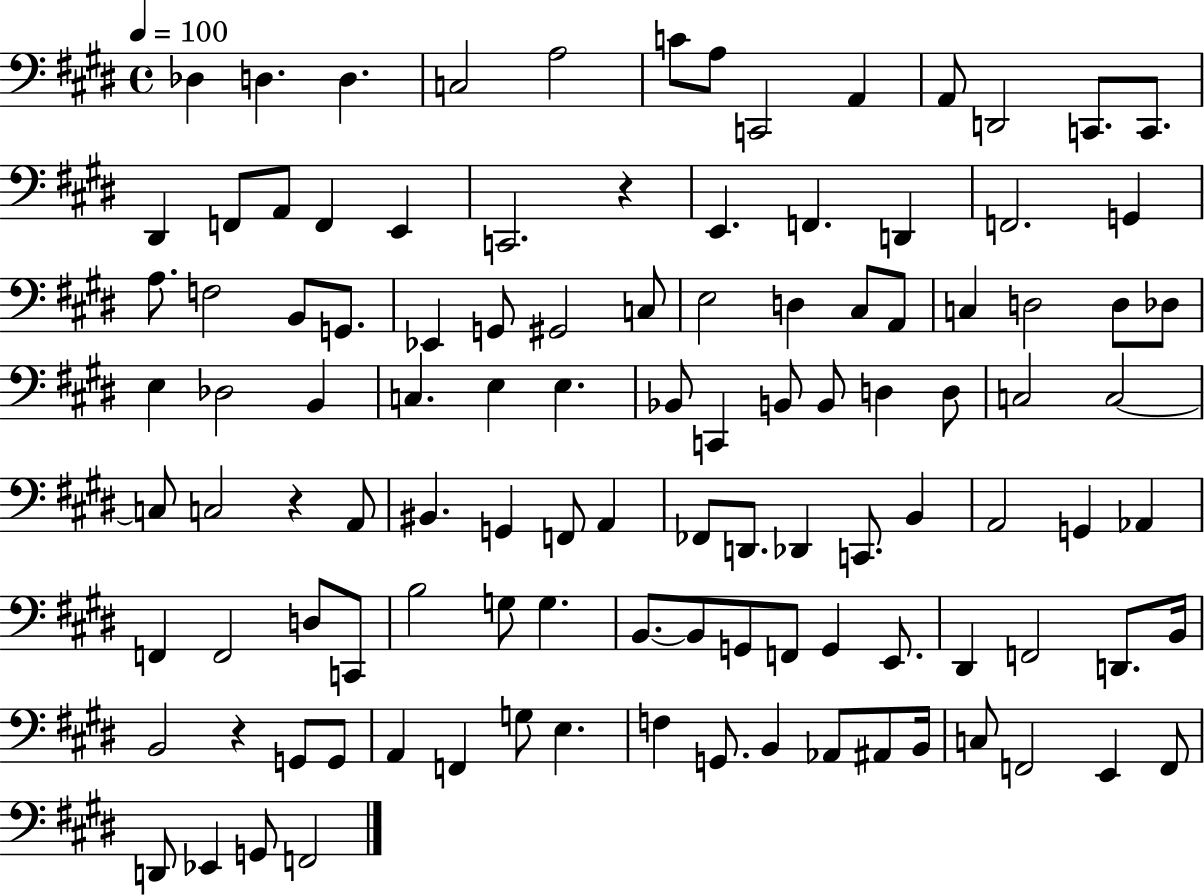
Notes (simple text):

Db3/q D3/q. D3/q. C3/h A3/h C4/e A3/e C2/h A2/q A2/e D2/h C2/e. C2/e. D#2/q F2/e A2/e F2/q E2/q C2/h. R/q E2/q. F2/q. D2/q F2/h. G2/q A3/e. F3/h B2/e G2/e. Eb2/q G2/e G#2/h C3/e E3/h D3/q C#3/e A2/e C3/q D3/h D3/e Db3/e E3/q Db3/h B2/q C3/q. E3/q E3/q. Bb2/e C2/q B2/e B2/e D3/q D3/e C3/h C3/h C3/e C3/h R/q A2/e B#2/q. G2/q F2/e A2/q Fb2/e D2/e. Db2/q C2/e. B2/q A2/h G2/q Ab2/q F2/q F2/h D3/e C2/e B3/h G3/e G3/q. B2/e. B2/e G2/e F2/e G2/q E2/e. D#2/q F2/h D2/e. B2/s B2/h R/q G2/e G2/e A2/q F2/q G3/e E3/q. F3/q G2/e. B2/q Ab2/e A#2/e B2/s C3/e F2/h E2/q F2/e D2/e Eb2/q G2/e F2/h